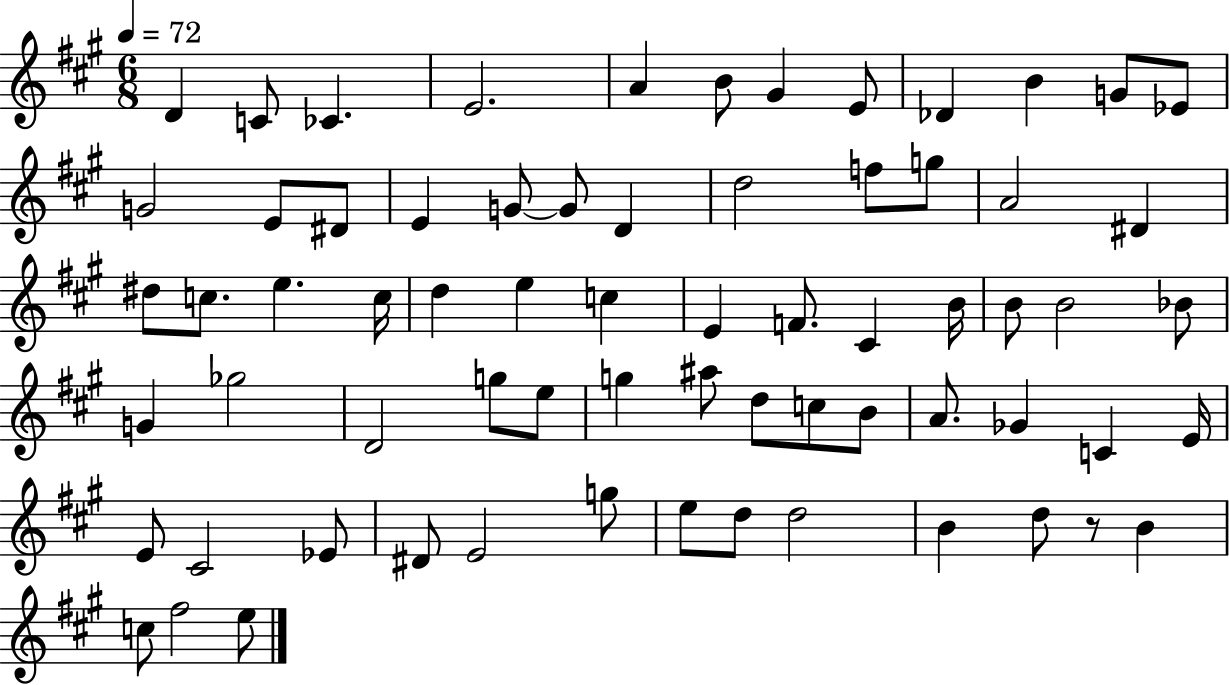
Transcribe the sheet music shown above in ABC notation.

X:1
T:
M:6/8
L:1/8
Q:1/4=72
K:A
D2 =C _C3 | E6 | A2 B G2 E | _D2 B2 =G _E |
=G4 E ^D | E2 =G- =G D2 | d4 =f =g | A4 ^D2 |
^d =c3/2 e3 =c/2 | d2 e2 =c2 | E2 =F3/2 C2 B/2 | B B4 _B |
=G2 _g4 | D4 =g e | =g2 ^a d =c B | A3/2 _G2 =C2 E/2 |
E C4 _E | ^D E4 =g | e d d4 | B2 d z B2 |
=c f4 e |]